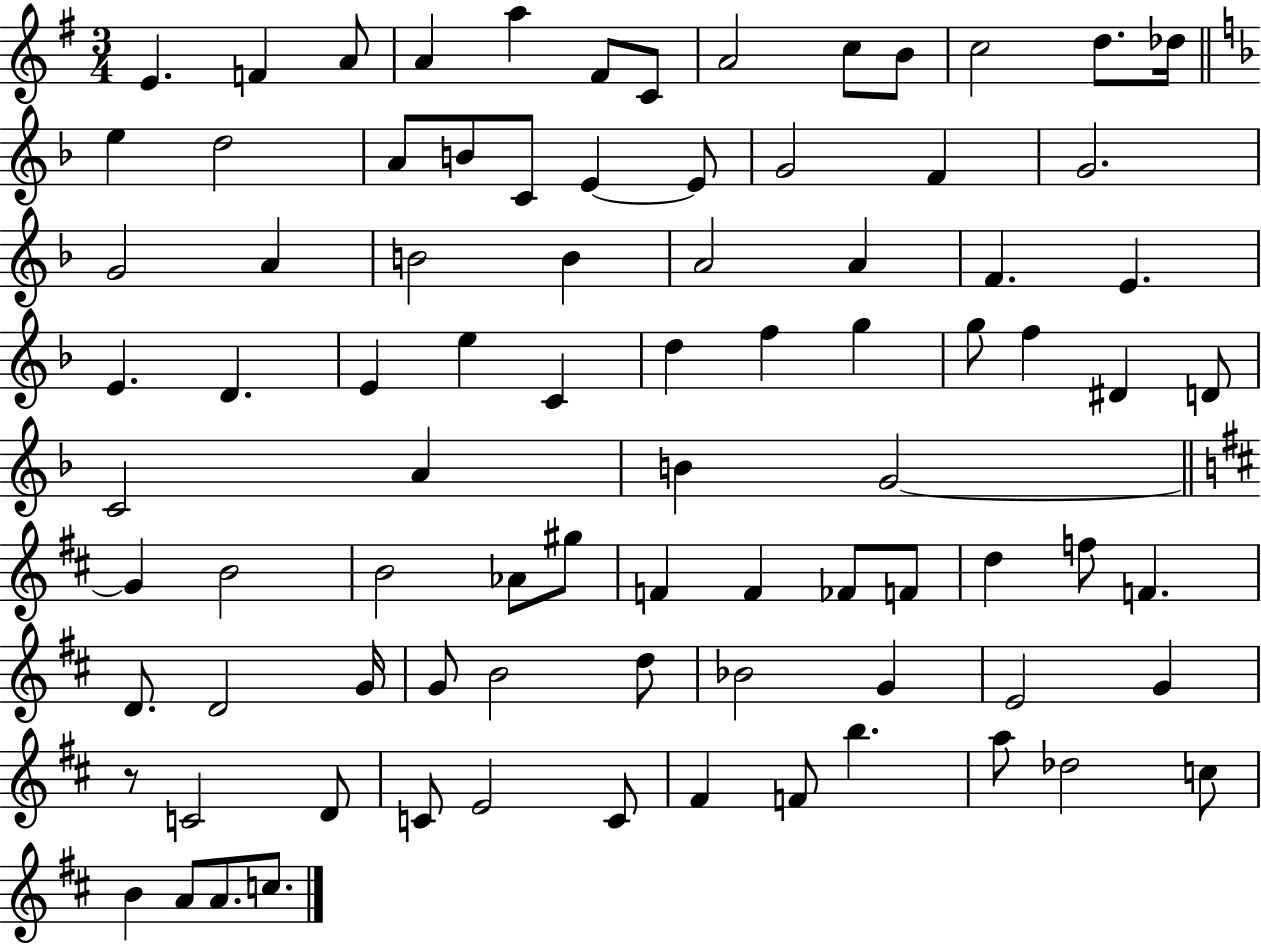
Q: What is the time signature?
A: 3/4